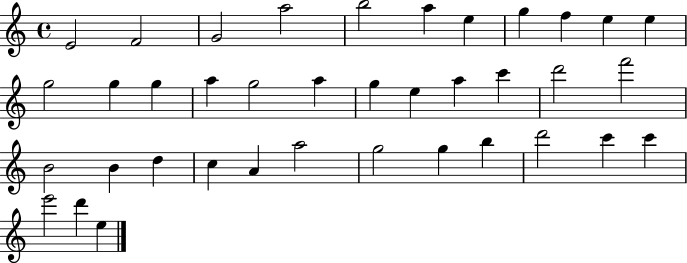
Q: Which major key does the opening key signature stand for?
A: C major